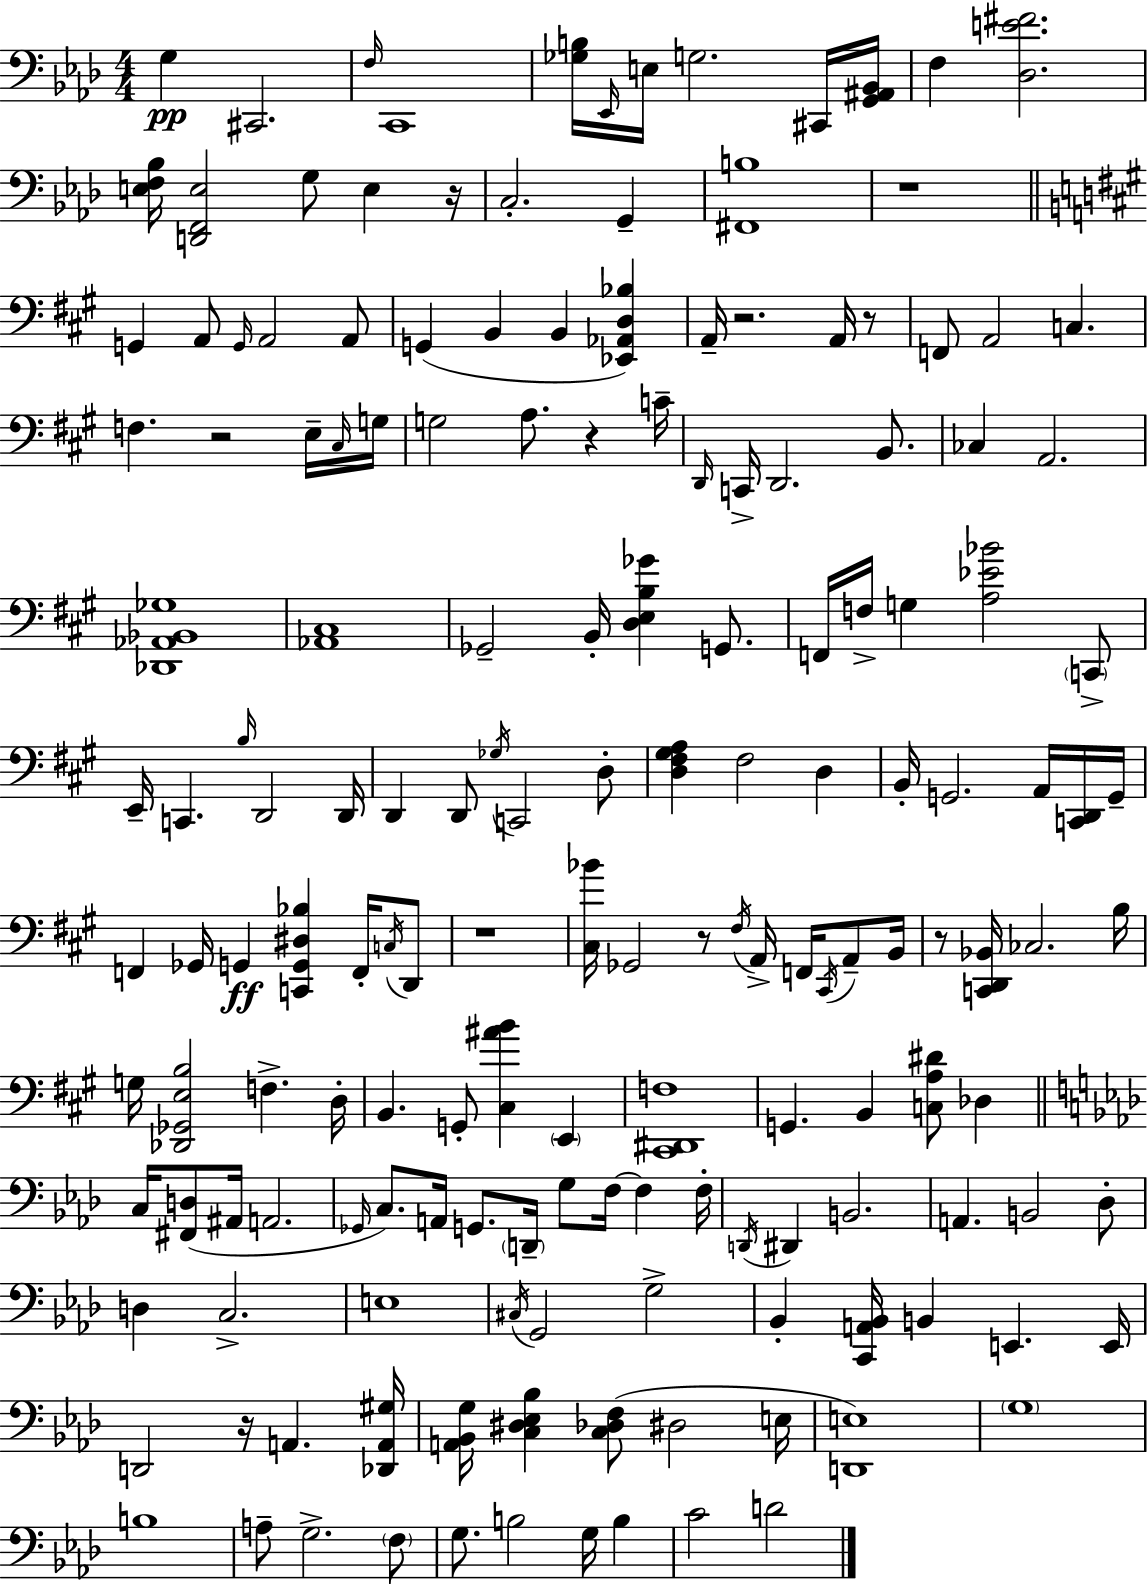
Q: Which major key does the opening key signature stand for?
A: Ab major